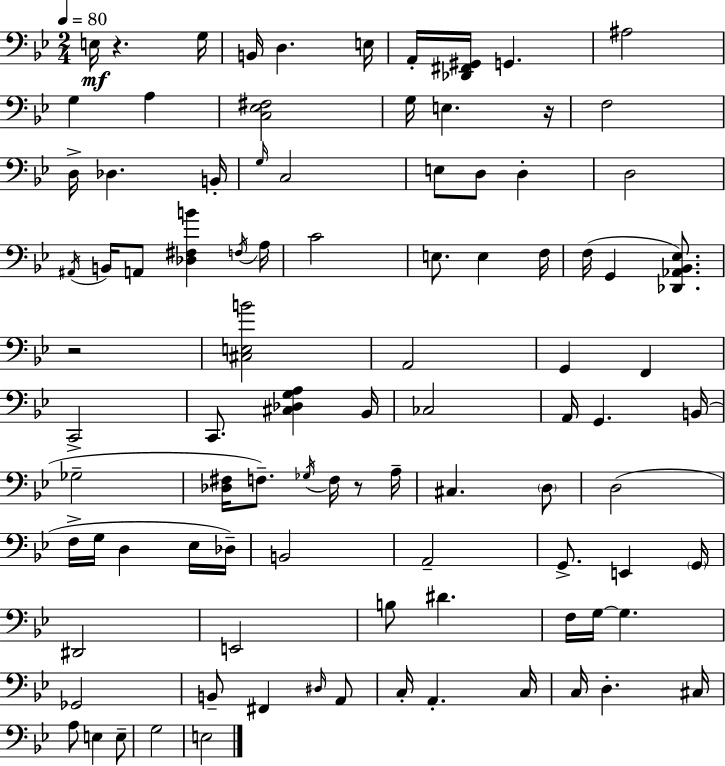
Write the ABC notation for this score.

X:1
T:
M:2/4
L:1/8
Q:1/4=80
K:Gm clef=bass
!mf!=E,/2 z3 G,/2 | =B,,/2 D,3 =E,/2 | .A,,/2 [_D,,^F,,^G,,]/2 =G,,3 | ^A,4 |
G,2 A,2 | [C,E,^F,]4 | G,/2 =E,3 z/2 | F,4 |
!accent!D,/2 _D,3 .=B,,/2 | {G,/2} C,4 | =E, D, .D,2 | D,4 |
{/^A,,/2} =B,,/2 =A,, [_D,^F,=B]2 {/=F,/2} =A,/2 | C4 | =E,3/2 =E,2 F,/2 | (F,/2 G,,2 [_D,,_A,,B,,E,]3/2) |
z4 | [^C,=E,=B]4 | A,,4 | G,,2 F,,2 |
!accent!C,,4 | C,,3/2 [^C,_D,G,A,]2 B,,/2 | _C,4 | A,,/2 G,,3 (=B,,/2 |
!tenuto!_G,4 | [_D,^F,]/2 !tenuto!=F,3/2) {/_G,/2} =F,/2 z !tenuto!A,/2 | ^C,3 D, | (D,4 |
!accent!F,/2 G,/2 D,2 E,/2 !tenuto!_D,/2) | =B,,4 | !tenuto!A,,4 | !accent!G,,3/2 =E,,2 G,,/2 |
^D,,4 | =E,,4 | =B, ^D3 | F,/2 G,/2- G,3 |
_G,,4 | !tenuto!=B,, ^F,,2 {^D,/2} A,, | .C,/2 .A,,3 C,/2 | C,/2 .D,3 ^C,/2 |
A, =E,2 !tenuto!=E, | G,4 | =E,4 |]